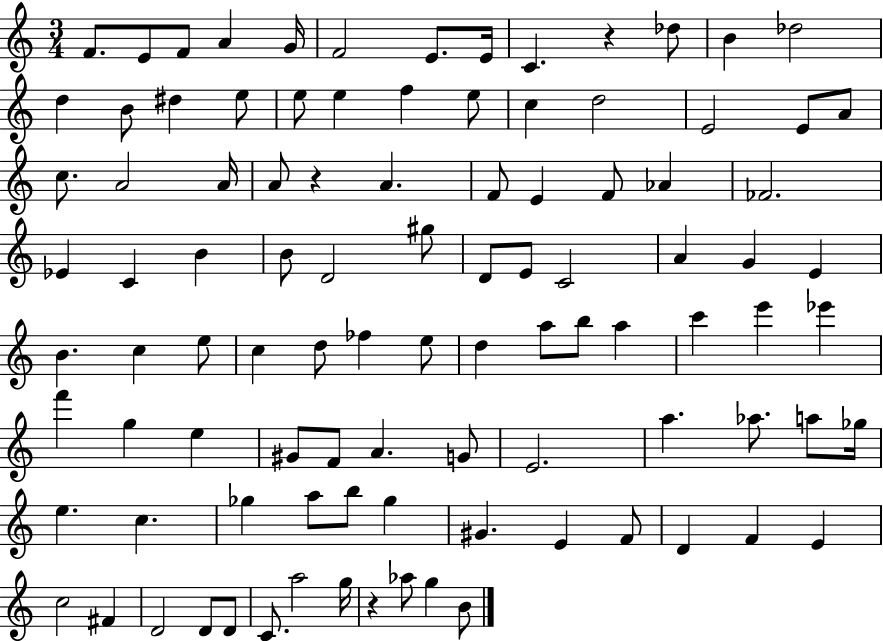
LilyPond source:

{
  \clef treble
  \numericTimeSignature
  \time 3/4
  \key c \major
  f'8. e'8 f'8 a'4 g'16 | f'2 e'8. e'16 | c'4. r4 des''8 | b'4 des''2 | \break d''4 b'8 dis''4 e''8 | e''8 e''4 f''4 e''8 | c''4 d''2 | e'2 e'8 a'8 | \break c''8. a'2 a'16 | a'8 r4 a'4. | f'8 e'4 f'8 aes'4 | fes'2. | \break ees'4 c'4 b'4 | b'8 d'2 gis''8 | d'8 e'8 c'2 | a'4 g'4 e'4 | \break b'4. c''4 e''8 | c''4 d''8 fes''4 e''8 | d''4 a''8 b''8 a''4 | c'''4 e'''4 ees'''4 | \break f'''4 g''4 e''4 | gis'8 f'8 a'4. g'8 | e'2. | a''4. aes''8. a''8 ges''16 | \break e''4. c''4. | ges''4 a''8 b''8 ges''4 | gis'4. e'4 f'8 | d'4 f'4 e'4 | \break c''2 fis'4 | d'2 d'8 d'8 | c'8. a''2 g''16 | r4 aes''8 g''4 b'8 | \break \bar "|."
}